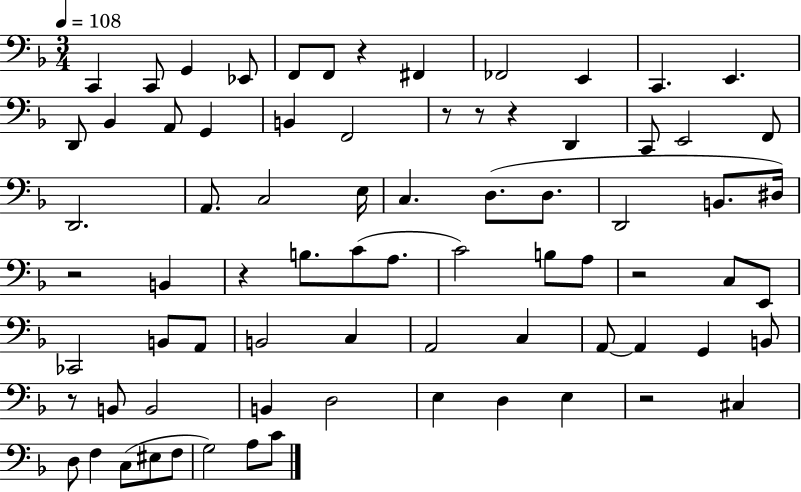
C2/q C2/e G2/q Eb2/e F2/e F2/e R/q F#2/q Fb2/h E2/q C2/q. E2/q. D2/e Bb2/q A2/e G2/q B2/q F2/h R/e R/e R/q D2/q C2/e E2/h F2/e D2/h. A2/e. C3/h E3/s C3/q. D3/e. D3/e. D2/h B2/e. D#3/s R/h B2/q R/q B3/e. C4/e A3/e. C4/h B3/e A3/e R/h C3/e E2/e Cb2/h B2/e A2/e B2/h C3/q A2/h C3/q A2/e A2/q G2/q B2/e R/e B2/e B2/h B2/q D3/h E3/q D3/q E3/q R/h C#3/q D3/e F3/q C3/e E#3/e F3/e G3/h A3/e C4/e